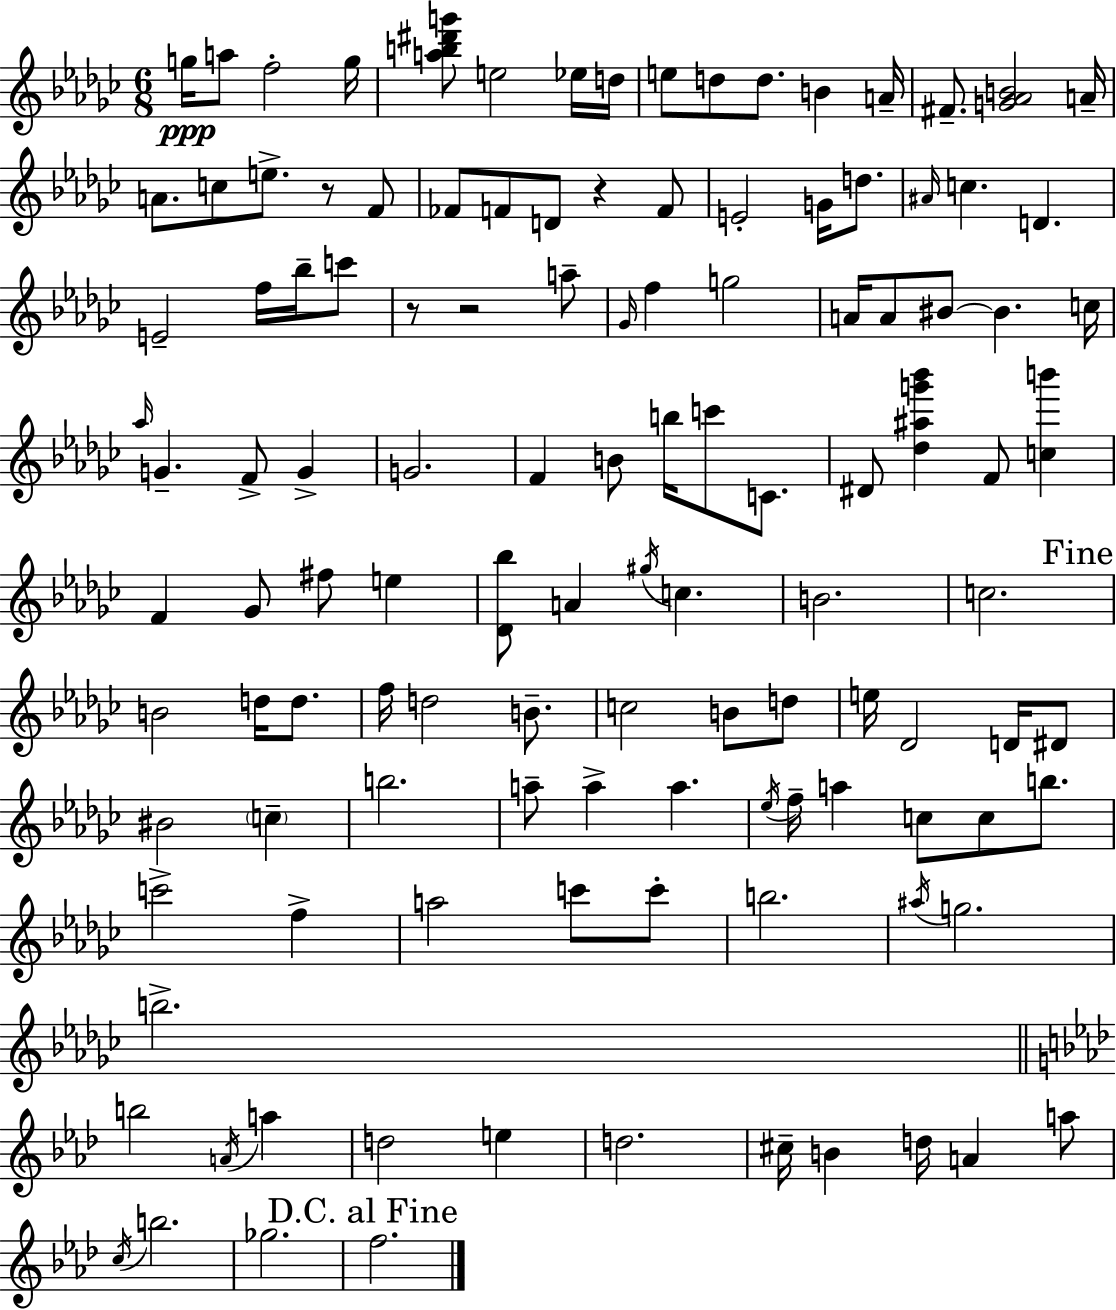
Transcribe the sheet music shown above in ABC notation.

X:1
T:
M:6/8
L:1/8
K:Ebm
!ppp!=g/2 =a .f4 =g/2 | [=a=b^d'=g'] =e4 _e/2 =d/2 | =e =d =d3/2 =B2 !tenuto!=A/2 | !tenuto!^F3/2 [=GA=B]4 !tenuto!=A/2 |
=A3/2 =c !accent!=e3/2 z F | _F =F =D z2 =F | .=E4 =G/2 =d3/2 | {^A/2} =c3 =D3 |
!tenuto!=E4 f/2 !tenuto!b/2 =c' | z z4 !tenuto!=a | {G/2} f2 =g4 | =A/2 =A ^B- ^B3 =c/2 |
{a/2} !tenuto!=G3 !accent!F !accent!=G2 | =G6 | F2 =B =b/2 =c' =C3/2 | ^D [_d^a=g'b']2 F [=c=b']2 |
F2 G ^f =e2 | [Db] =A2 {/^g/2} =c3 | =B6 | =c6 "^Fine"|
=B4 =d/2 =d3/2 | f/2 =d4 !tenuto!=B3/2 | =c4 =B =d | =e/2 D4 =D/2 ^D |
^B4 !tenuto!=c2 | =b6 | !tenuto!=a !accent!=a2 =a3 | {/e/2} !tenuto!f/2 =a2 =c =c =b3/2 |
!accent!=c'4 !accent!f2 | =a4 =c' .=c' | =b6 | {/^a/2} =g6 |
!accent!=b6 ||
K:Fm
=b4 {/=A/2} =a2 | =d4 =e2 | =d6 | !tenuto!^c/2 =B2 =d/2 =A2 =a |
{/c/2} =b6 | _g6 | f6 "^D.C. al Fine"|]